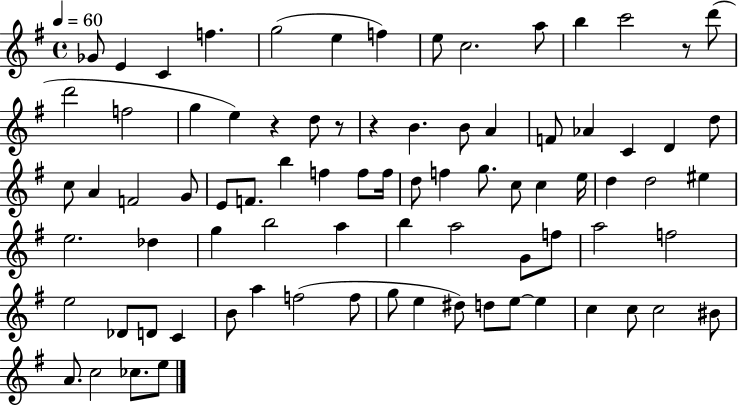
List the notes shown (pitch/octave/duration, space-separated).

Gb4/e E4/q C4/q F5/q. G5/h E5/q F5/q E5/e C5/h. A5/e B5/q C6/h R/e D6/e D6/h F5/h G5/q E5/q R/q D5/e R/e R/q B4/q. B4/e A4/q F4/e Ab4/q C4/q D4/q D5/e C5/e A4/q F4/h G4/e E4/e F4/e. B5/q F5/q F5/e F5/s D5/e F5/q G5/e. C5/e C5/q E5/s D5/q D5/h E#5/q E5/h. Db5/q G5/q B5/h A5/q B5/q A5/h G4/e F5/e A5/h F5/h E5/h Db4/e D4/e C4/q B4/e A5/q F5/h F5/e G5/e E5/q D#5/e D5/e E5/e E5/q C5/q C5/e C5/h B#4/e A4/e. C5/h Cb5/e. E5/e